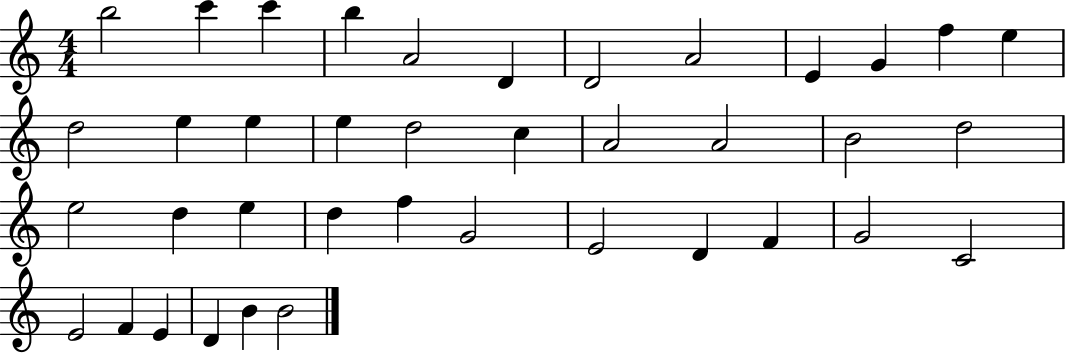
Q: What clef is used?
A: treble